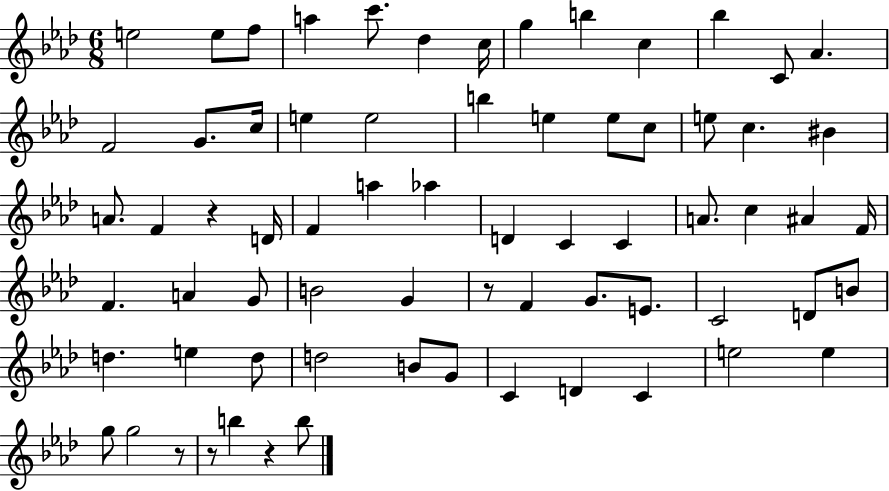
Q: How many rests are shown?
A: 5